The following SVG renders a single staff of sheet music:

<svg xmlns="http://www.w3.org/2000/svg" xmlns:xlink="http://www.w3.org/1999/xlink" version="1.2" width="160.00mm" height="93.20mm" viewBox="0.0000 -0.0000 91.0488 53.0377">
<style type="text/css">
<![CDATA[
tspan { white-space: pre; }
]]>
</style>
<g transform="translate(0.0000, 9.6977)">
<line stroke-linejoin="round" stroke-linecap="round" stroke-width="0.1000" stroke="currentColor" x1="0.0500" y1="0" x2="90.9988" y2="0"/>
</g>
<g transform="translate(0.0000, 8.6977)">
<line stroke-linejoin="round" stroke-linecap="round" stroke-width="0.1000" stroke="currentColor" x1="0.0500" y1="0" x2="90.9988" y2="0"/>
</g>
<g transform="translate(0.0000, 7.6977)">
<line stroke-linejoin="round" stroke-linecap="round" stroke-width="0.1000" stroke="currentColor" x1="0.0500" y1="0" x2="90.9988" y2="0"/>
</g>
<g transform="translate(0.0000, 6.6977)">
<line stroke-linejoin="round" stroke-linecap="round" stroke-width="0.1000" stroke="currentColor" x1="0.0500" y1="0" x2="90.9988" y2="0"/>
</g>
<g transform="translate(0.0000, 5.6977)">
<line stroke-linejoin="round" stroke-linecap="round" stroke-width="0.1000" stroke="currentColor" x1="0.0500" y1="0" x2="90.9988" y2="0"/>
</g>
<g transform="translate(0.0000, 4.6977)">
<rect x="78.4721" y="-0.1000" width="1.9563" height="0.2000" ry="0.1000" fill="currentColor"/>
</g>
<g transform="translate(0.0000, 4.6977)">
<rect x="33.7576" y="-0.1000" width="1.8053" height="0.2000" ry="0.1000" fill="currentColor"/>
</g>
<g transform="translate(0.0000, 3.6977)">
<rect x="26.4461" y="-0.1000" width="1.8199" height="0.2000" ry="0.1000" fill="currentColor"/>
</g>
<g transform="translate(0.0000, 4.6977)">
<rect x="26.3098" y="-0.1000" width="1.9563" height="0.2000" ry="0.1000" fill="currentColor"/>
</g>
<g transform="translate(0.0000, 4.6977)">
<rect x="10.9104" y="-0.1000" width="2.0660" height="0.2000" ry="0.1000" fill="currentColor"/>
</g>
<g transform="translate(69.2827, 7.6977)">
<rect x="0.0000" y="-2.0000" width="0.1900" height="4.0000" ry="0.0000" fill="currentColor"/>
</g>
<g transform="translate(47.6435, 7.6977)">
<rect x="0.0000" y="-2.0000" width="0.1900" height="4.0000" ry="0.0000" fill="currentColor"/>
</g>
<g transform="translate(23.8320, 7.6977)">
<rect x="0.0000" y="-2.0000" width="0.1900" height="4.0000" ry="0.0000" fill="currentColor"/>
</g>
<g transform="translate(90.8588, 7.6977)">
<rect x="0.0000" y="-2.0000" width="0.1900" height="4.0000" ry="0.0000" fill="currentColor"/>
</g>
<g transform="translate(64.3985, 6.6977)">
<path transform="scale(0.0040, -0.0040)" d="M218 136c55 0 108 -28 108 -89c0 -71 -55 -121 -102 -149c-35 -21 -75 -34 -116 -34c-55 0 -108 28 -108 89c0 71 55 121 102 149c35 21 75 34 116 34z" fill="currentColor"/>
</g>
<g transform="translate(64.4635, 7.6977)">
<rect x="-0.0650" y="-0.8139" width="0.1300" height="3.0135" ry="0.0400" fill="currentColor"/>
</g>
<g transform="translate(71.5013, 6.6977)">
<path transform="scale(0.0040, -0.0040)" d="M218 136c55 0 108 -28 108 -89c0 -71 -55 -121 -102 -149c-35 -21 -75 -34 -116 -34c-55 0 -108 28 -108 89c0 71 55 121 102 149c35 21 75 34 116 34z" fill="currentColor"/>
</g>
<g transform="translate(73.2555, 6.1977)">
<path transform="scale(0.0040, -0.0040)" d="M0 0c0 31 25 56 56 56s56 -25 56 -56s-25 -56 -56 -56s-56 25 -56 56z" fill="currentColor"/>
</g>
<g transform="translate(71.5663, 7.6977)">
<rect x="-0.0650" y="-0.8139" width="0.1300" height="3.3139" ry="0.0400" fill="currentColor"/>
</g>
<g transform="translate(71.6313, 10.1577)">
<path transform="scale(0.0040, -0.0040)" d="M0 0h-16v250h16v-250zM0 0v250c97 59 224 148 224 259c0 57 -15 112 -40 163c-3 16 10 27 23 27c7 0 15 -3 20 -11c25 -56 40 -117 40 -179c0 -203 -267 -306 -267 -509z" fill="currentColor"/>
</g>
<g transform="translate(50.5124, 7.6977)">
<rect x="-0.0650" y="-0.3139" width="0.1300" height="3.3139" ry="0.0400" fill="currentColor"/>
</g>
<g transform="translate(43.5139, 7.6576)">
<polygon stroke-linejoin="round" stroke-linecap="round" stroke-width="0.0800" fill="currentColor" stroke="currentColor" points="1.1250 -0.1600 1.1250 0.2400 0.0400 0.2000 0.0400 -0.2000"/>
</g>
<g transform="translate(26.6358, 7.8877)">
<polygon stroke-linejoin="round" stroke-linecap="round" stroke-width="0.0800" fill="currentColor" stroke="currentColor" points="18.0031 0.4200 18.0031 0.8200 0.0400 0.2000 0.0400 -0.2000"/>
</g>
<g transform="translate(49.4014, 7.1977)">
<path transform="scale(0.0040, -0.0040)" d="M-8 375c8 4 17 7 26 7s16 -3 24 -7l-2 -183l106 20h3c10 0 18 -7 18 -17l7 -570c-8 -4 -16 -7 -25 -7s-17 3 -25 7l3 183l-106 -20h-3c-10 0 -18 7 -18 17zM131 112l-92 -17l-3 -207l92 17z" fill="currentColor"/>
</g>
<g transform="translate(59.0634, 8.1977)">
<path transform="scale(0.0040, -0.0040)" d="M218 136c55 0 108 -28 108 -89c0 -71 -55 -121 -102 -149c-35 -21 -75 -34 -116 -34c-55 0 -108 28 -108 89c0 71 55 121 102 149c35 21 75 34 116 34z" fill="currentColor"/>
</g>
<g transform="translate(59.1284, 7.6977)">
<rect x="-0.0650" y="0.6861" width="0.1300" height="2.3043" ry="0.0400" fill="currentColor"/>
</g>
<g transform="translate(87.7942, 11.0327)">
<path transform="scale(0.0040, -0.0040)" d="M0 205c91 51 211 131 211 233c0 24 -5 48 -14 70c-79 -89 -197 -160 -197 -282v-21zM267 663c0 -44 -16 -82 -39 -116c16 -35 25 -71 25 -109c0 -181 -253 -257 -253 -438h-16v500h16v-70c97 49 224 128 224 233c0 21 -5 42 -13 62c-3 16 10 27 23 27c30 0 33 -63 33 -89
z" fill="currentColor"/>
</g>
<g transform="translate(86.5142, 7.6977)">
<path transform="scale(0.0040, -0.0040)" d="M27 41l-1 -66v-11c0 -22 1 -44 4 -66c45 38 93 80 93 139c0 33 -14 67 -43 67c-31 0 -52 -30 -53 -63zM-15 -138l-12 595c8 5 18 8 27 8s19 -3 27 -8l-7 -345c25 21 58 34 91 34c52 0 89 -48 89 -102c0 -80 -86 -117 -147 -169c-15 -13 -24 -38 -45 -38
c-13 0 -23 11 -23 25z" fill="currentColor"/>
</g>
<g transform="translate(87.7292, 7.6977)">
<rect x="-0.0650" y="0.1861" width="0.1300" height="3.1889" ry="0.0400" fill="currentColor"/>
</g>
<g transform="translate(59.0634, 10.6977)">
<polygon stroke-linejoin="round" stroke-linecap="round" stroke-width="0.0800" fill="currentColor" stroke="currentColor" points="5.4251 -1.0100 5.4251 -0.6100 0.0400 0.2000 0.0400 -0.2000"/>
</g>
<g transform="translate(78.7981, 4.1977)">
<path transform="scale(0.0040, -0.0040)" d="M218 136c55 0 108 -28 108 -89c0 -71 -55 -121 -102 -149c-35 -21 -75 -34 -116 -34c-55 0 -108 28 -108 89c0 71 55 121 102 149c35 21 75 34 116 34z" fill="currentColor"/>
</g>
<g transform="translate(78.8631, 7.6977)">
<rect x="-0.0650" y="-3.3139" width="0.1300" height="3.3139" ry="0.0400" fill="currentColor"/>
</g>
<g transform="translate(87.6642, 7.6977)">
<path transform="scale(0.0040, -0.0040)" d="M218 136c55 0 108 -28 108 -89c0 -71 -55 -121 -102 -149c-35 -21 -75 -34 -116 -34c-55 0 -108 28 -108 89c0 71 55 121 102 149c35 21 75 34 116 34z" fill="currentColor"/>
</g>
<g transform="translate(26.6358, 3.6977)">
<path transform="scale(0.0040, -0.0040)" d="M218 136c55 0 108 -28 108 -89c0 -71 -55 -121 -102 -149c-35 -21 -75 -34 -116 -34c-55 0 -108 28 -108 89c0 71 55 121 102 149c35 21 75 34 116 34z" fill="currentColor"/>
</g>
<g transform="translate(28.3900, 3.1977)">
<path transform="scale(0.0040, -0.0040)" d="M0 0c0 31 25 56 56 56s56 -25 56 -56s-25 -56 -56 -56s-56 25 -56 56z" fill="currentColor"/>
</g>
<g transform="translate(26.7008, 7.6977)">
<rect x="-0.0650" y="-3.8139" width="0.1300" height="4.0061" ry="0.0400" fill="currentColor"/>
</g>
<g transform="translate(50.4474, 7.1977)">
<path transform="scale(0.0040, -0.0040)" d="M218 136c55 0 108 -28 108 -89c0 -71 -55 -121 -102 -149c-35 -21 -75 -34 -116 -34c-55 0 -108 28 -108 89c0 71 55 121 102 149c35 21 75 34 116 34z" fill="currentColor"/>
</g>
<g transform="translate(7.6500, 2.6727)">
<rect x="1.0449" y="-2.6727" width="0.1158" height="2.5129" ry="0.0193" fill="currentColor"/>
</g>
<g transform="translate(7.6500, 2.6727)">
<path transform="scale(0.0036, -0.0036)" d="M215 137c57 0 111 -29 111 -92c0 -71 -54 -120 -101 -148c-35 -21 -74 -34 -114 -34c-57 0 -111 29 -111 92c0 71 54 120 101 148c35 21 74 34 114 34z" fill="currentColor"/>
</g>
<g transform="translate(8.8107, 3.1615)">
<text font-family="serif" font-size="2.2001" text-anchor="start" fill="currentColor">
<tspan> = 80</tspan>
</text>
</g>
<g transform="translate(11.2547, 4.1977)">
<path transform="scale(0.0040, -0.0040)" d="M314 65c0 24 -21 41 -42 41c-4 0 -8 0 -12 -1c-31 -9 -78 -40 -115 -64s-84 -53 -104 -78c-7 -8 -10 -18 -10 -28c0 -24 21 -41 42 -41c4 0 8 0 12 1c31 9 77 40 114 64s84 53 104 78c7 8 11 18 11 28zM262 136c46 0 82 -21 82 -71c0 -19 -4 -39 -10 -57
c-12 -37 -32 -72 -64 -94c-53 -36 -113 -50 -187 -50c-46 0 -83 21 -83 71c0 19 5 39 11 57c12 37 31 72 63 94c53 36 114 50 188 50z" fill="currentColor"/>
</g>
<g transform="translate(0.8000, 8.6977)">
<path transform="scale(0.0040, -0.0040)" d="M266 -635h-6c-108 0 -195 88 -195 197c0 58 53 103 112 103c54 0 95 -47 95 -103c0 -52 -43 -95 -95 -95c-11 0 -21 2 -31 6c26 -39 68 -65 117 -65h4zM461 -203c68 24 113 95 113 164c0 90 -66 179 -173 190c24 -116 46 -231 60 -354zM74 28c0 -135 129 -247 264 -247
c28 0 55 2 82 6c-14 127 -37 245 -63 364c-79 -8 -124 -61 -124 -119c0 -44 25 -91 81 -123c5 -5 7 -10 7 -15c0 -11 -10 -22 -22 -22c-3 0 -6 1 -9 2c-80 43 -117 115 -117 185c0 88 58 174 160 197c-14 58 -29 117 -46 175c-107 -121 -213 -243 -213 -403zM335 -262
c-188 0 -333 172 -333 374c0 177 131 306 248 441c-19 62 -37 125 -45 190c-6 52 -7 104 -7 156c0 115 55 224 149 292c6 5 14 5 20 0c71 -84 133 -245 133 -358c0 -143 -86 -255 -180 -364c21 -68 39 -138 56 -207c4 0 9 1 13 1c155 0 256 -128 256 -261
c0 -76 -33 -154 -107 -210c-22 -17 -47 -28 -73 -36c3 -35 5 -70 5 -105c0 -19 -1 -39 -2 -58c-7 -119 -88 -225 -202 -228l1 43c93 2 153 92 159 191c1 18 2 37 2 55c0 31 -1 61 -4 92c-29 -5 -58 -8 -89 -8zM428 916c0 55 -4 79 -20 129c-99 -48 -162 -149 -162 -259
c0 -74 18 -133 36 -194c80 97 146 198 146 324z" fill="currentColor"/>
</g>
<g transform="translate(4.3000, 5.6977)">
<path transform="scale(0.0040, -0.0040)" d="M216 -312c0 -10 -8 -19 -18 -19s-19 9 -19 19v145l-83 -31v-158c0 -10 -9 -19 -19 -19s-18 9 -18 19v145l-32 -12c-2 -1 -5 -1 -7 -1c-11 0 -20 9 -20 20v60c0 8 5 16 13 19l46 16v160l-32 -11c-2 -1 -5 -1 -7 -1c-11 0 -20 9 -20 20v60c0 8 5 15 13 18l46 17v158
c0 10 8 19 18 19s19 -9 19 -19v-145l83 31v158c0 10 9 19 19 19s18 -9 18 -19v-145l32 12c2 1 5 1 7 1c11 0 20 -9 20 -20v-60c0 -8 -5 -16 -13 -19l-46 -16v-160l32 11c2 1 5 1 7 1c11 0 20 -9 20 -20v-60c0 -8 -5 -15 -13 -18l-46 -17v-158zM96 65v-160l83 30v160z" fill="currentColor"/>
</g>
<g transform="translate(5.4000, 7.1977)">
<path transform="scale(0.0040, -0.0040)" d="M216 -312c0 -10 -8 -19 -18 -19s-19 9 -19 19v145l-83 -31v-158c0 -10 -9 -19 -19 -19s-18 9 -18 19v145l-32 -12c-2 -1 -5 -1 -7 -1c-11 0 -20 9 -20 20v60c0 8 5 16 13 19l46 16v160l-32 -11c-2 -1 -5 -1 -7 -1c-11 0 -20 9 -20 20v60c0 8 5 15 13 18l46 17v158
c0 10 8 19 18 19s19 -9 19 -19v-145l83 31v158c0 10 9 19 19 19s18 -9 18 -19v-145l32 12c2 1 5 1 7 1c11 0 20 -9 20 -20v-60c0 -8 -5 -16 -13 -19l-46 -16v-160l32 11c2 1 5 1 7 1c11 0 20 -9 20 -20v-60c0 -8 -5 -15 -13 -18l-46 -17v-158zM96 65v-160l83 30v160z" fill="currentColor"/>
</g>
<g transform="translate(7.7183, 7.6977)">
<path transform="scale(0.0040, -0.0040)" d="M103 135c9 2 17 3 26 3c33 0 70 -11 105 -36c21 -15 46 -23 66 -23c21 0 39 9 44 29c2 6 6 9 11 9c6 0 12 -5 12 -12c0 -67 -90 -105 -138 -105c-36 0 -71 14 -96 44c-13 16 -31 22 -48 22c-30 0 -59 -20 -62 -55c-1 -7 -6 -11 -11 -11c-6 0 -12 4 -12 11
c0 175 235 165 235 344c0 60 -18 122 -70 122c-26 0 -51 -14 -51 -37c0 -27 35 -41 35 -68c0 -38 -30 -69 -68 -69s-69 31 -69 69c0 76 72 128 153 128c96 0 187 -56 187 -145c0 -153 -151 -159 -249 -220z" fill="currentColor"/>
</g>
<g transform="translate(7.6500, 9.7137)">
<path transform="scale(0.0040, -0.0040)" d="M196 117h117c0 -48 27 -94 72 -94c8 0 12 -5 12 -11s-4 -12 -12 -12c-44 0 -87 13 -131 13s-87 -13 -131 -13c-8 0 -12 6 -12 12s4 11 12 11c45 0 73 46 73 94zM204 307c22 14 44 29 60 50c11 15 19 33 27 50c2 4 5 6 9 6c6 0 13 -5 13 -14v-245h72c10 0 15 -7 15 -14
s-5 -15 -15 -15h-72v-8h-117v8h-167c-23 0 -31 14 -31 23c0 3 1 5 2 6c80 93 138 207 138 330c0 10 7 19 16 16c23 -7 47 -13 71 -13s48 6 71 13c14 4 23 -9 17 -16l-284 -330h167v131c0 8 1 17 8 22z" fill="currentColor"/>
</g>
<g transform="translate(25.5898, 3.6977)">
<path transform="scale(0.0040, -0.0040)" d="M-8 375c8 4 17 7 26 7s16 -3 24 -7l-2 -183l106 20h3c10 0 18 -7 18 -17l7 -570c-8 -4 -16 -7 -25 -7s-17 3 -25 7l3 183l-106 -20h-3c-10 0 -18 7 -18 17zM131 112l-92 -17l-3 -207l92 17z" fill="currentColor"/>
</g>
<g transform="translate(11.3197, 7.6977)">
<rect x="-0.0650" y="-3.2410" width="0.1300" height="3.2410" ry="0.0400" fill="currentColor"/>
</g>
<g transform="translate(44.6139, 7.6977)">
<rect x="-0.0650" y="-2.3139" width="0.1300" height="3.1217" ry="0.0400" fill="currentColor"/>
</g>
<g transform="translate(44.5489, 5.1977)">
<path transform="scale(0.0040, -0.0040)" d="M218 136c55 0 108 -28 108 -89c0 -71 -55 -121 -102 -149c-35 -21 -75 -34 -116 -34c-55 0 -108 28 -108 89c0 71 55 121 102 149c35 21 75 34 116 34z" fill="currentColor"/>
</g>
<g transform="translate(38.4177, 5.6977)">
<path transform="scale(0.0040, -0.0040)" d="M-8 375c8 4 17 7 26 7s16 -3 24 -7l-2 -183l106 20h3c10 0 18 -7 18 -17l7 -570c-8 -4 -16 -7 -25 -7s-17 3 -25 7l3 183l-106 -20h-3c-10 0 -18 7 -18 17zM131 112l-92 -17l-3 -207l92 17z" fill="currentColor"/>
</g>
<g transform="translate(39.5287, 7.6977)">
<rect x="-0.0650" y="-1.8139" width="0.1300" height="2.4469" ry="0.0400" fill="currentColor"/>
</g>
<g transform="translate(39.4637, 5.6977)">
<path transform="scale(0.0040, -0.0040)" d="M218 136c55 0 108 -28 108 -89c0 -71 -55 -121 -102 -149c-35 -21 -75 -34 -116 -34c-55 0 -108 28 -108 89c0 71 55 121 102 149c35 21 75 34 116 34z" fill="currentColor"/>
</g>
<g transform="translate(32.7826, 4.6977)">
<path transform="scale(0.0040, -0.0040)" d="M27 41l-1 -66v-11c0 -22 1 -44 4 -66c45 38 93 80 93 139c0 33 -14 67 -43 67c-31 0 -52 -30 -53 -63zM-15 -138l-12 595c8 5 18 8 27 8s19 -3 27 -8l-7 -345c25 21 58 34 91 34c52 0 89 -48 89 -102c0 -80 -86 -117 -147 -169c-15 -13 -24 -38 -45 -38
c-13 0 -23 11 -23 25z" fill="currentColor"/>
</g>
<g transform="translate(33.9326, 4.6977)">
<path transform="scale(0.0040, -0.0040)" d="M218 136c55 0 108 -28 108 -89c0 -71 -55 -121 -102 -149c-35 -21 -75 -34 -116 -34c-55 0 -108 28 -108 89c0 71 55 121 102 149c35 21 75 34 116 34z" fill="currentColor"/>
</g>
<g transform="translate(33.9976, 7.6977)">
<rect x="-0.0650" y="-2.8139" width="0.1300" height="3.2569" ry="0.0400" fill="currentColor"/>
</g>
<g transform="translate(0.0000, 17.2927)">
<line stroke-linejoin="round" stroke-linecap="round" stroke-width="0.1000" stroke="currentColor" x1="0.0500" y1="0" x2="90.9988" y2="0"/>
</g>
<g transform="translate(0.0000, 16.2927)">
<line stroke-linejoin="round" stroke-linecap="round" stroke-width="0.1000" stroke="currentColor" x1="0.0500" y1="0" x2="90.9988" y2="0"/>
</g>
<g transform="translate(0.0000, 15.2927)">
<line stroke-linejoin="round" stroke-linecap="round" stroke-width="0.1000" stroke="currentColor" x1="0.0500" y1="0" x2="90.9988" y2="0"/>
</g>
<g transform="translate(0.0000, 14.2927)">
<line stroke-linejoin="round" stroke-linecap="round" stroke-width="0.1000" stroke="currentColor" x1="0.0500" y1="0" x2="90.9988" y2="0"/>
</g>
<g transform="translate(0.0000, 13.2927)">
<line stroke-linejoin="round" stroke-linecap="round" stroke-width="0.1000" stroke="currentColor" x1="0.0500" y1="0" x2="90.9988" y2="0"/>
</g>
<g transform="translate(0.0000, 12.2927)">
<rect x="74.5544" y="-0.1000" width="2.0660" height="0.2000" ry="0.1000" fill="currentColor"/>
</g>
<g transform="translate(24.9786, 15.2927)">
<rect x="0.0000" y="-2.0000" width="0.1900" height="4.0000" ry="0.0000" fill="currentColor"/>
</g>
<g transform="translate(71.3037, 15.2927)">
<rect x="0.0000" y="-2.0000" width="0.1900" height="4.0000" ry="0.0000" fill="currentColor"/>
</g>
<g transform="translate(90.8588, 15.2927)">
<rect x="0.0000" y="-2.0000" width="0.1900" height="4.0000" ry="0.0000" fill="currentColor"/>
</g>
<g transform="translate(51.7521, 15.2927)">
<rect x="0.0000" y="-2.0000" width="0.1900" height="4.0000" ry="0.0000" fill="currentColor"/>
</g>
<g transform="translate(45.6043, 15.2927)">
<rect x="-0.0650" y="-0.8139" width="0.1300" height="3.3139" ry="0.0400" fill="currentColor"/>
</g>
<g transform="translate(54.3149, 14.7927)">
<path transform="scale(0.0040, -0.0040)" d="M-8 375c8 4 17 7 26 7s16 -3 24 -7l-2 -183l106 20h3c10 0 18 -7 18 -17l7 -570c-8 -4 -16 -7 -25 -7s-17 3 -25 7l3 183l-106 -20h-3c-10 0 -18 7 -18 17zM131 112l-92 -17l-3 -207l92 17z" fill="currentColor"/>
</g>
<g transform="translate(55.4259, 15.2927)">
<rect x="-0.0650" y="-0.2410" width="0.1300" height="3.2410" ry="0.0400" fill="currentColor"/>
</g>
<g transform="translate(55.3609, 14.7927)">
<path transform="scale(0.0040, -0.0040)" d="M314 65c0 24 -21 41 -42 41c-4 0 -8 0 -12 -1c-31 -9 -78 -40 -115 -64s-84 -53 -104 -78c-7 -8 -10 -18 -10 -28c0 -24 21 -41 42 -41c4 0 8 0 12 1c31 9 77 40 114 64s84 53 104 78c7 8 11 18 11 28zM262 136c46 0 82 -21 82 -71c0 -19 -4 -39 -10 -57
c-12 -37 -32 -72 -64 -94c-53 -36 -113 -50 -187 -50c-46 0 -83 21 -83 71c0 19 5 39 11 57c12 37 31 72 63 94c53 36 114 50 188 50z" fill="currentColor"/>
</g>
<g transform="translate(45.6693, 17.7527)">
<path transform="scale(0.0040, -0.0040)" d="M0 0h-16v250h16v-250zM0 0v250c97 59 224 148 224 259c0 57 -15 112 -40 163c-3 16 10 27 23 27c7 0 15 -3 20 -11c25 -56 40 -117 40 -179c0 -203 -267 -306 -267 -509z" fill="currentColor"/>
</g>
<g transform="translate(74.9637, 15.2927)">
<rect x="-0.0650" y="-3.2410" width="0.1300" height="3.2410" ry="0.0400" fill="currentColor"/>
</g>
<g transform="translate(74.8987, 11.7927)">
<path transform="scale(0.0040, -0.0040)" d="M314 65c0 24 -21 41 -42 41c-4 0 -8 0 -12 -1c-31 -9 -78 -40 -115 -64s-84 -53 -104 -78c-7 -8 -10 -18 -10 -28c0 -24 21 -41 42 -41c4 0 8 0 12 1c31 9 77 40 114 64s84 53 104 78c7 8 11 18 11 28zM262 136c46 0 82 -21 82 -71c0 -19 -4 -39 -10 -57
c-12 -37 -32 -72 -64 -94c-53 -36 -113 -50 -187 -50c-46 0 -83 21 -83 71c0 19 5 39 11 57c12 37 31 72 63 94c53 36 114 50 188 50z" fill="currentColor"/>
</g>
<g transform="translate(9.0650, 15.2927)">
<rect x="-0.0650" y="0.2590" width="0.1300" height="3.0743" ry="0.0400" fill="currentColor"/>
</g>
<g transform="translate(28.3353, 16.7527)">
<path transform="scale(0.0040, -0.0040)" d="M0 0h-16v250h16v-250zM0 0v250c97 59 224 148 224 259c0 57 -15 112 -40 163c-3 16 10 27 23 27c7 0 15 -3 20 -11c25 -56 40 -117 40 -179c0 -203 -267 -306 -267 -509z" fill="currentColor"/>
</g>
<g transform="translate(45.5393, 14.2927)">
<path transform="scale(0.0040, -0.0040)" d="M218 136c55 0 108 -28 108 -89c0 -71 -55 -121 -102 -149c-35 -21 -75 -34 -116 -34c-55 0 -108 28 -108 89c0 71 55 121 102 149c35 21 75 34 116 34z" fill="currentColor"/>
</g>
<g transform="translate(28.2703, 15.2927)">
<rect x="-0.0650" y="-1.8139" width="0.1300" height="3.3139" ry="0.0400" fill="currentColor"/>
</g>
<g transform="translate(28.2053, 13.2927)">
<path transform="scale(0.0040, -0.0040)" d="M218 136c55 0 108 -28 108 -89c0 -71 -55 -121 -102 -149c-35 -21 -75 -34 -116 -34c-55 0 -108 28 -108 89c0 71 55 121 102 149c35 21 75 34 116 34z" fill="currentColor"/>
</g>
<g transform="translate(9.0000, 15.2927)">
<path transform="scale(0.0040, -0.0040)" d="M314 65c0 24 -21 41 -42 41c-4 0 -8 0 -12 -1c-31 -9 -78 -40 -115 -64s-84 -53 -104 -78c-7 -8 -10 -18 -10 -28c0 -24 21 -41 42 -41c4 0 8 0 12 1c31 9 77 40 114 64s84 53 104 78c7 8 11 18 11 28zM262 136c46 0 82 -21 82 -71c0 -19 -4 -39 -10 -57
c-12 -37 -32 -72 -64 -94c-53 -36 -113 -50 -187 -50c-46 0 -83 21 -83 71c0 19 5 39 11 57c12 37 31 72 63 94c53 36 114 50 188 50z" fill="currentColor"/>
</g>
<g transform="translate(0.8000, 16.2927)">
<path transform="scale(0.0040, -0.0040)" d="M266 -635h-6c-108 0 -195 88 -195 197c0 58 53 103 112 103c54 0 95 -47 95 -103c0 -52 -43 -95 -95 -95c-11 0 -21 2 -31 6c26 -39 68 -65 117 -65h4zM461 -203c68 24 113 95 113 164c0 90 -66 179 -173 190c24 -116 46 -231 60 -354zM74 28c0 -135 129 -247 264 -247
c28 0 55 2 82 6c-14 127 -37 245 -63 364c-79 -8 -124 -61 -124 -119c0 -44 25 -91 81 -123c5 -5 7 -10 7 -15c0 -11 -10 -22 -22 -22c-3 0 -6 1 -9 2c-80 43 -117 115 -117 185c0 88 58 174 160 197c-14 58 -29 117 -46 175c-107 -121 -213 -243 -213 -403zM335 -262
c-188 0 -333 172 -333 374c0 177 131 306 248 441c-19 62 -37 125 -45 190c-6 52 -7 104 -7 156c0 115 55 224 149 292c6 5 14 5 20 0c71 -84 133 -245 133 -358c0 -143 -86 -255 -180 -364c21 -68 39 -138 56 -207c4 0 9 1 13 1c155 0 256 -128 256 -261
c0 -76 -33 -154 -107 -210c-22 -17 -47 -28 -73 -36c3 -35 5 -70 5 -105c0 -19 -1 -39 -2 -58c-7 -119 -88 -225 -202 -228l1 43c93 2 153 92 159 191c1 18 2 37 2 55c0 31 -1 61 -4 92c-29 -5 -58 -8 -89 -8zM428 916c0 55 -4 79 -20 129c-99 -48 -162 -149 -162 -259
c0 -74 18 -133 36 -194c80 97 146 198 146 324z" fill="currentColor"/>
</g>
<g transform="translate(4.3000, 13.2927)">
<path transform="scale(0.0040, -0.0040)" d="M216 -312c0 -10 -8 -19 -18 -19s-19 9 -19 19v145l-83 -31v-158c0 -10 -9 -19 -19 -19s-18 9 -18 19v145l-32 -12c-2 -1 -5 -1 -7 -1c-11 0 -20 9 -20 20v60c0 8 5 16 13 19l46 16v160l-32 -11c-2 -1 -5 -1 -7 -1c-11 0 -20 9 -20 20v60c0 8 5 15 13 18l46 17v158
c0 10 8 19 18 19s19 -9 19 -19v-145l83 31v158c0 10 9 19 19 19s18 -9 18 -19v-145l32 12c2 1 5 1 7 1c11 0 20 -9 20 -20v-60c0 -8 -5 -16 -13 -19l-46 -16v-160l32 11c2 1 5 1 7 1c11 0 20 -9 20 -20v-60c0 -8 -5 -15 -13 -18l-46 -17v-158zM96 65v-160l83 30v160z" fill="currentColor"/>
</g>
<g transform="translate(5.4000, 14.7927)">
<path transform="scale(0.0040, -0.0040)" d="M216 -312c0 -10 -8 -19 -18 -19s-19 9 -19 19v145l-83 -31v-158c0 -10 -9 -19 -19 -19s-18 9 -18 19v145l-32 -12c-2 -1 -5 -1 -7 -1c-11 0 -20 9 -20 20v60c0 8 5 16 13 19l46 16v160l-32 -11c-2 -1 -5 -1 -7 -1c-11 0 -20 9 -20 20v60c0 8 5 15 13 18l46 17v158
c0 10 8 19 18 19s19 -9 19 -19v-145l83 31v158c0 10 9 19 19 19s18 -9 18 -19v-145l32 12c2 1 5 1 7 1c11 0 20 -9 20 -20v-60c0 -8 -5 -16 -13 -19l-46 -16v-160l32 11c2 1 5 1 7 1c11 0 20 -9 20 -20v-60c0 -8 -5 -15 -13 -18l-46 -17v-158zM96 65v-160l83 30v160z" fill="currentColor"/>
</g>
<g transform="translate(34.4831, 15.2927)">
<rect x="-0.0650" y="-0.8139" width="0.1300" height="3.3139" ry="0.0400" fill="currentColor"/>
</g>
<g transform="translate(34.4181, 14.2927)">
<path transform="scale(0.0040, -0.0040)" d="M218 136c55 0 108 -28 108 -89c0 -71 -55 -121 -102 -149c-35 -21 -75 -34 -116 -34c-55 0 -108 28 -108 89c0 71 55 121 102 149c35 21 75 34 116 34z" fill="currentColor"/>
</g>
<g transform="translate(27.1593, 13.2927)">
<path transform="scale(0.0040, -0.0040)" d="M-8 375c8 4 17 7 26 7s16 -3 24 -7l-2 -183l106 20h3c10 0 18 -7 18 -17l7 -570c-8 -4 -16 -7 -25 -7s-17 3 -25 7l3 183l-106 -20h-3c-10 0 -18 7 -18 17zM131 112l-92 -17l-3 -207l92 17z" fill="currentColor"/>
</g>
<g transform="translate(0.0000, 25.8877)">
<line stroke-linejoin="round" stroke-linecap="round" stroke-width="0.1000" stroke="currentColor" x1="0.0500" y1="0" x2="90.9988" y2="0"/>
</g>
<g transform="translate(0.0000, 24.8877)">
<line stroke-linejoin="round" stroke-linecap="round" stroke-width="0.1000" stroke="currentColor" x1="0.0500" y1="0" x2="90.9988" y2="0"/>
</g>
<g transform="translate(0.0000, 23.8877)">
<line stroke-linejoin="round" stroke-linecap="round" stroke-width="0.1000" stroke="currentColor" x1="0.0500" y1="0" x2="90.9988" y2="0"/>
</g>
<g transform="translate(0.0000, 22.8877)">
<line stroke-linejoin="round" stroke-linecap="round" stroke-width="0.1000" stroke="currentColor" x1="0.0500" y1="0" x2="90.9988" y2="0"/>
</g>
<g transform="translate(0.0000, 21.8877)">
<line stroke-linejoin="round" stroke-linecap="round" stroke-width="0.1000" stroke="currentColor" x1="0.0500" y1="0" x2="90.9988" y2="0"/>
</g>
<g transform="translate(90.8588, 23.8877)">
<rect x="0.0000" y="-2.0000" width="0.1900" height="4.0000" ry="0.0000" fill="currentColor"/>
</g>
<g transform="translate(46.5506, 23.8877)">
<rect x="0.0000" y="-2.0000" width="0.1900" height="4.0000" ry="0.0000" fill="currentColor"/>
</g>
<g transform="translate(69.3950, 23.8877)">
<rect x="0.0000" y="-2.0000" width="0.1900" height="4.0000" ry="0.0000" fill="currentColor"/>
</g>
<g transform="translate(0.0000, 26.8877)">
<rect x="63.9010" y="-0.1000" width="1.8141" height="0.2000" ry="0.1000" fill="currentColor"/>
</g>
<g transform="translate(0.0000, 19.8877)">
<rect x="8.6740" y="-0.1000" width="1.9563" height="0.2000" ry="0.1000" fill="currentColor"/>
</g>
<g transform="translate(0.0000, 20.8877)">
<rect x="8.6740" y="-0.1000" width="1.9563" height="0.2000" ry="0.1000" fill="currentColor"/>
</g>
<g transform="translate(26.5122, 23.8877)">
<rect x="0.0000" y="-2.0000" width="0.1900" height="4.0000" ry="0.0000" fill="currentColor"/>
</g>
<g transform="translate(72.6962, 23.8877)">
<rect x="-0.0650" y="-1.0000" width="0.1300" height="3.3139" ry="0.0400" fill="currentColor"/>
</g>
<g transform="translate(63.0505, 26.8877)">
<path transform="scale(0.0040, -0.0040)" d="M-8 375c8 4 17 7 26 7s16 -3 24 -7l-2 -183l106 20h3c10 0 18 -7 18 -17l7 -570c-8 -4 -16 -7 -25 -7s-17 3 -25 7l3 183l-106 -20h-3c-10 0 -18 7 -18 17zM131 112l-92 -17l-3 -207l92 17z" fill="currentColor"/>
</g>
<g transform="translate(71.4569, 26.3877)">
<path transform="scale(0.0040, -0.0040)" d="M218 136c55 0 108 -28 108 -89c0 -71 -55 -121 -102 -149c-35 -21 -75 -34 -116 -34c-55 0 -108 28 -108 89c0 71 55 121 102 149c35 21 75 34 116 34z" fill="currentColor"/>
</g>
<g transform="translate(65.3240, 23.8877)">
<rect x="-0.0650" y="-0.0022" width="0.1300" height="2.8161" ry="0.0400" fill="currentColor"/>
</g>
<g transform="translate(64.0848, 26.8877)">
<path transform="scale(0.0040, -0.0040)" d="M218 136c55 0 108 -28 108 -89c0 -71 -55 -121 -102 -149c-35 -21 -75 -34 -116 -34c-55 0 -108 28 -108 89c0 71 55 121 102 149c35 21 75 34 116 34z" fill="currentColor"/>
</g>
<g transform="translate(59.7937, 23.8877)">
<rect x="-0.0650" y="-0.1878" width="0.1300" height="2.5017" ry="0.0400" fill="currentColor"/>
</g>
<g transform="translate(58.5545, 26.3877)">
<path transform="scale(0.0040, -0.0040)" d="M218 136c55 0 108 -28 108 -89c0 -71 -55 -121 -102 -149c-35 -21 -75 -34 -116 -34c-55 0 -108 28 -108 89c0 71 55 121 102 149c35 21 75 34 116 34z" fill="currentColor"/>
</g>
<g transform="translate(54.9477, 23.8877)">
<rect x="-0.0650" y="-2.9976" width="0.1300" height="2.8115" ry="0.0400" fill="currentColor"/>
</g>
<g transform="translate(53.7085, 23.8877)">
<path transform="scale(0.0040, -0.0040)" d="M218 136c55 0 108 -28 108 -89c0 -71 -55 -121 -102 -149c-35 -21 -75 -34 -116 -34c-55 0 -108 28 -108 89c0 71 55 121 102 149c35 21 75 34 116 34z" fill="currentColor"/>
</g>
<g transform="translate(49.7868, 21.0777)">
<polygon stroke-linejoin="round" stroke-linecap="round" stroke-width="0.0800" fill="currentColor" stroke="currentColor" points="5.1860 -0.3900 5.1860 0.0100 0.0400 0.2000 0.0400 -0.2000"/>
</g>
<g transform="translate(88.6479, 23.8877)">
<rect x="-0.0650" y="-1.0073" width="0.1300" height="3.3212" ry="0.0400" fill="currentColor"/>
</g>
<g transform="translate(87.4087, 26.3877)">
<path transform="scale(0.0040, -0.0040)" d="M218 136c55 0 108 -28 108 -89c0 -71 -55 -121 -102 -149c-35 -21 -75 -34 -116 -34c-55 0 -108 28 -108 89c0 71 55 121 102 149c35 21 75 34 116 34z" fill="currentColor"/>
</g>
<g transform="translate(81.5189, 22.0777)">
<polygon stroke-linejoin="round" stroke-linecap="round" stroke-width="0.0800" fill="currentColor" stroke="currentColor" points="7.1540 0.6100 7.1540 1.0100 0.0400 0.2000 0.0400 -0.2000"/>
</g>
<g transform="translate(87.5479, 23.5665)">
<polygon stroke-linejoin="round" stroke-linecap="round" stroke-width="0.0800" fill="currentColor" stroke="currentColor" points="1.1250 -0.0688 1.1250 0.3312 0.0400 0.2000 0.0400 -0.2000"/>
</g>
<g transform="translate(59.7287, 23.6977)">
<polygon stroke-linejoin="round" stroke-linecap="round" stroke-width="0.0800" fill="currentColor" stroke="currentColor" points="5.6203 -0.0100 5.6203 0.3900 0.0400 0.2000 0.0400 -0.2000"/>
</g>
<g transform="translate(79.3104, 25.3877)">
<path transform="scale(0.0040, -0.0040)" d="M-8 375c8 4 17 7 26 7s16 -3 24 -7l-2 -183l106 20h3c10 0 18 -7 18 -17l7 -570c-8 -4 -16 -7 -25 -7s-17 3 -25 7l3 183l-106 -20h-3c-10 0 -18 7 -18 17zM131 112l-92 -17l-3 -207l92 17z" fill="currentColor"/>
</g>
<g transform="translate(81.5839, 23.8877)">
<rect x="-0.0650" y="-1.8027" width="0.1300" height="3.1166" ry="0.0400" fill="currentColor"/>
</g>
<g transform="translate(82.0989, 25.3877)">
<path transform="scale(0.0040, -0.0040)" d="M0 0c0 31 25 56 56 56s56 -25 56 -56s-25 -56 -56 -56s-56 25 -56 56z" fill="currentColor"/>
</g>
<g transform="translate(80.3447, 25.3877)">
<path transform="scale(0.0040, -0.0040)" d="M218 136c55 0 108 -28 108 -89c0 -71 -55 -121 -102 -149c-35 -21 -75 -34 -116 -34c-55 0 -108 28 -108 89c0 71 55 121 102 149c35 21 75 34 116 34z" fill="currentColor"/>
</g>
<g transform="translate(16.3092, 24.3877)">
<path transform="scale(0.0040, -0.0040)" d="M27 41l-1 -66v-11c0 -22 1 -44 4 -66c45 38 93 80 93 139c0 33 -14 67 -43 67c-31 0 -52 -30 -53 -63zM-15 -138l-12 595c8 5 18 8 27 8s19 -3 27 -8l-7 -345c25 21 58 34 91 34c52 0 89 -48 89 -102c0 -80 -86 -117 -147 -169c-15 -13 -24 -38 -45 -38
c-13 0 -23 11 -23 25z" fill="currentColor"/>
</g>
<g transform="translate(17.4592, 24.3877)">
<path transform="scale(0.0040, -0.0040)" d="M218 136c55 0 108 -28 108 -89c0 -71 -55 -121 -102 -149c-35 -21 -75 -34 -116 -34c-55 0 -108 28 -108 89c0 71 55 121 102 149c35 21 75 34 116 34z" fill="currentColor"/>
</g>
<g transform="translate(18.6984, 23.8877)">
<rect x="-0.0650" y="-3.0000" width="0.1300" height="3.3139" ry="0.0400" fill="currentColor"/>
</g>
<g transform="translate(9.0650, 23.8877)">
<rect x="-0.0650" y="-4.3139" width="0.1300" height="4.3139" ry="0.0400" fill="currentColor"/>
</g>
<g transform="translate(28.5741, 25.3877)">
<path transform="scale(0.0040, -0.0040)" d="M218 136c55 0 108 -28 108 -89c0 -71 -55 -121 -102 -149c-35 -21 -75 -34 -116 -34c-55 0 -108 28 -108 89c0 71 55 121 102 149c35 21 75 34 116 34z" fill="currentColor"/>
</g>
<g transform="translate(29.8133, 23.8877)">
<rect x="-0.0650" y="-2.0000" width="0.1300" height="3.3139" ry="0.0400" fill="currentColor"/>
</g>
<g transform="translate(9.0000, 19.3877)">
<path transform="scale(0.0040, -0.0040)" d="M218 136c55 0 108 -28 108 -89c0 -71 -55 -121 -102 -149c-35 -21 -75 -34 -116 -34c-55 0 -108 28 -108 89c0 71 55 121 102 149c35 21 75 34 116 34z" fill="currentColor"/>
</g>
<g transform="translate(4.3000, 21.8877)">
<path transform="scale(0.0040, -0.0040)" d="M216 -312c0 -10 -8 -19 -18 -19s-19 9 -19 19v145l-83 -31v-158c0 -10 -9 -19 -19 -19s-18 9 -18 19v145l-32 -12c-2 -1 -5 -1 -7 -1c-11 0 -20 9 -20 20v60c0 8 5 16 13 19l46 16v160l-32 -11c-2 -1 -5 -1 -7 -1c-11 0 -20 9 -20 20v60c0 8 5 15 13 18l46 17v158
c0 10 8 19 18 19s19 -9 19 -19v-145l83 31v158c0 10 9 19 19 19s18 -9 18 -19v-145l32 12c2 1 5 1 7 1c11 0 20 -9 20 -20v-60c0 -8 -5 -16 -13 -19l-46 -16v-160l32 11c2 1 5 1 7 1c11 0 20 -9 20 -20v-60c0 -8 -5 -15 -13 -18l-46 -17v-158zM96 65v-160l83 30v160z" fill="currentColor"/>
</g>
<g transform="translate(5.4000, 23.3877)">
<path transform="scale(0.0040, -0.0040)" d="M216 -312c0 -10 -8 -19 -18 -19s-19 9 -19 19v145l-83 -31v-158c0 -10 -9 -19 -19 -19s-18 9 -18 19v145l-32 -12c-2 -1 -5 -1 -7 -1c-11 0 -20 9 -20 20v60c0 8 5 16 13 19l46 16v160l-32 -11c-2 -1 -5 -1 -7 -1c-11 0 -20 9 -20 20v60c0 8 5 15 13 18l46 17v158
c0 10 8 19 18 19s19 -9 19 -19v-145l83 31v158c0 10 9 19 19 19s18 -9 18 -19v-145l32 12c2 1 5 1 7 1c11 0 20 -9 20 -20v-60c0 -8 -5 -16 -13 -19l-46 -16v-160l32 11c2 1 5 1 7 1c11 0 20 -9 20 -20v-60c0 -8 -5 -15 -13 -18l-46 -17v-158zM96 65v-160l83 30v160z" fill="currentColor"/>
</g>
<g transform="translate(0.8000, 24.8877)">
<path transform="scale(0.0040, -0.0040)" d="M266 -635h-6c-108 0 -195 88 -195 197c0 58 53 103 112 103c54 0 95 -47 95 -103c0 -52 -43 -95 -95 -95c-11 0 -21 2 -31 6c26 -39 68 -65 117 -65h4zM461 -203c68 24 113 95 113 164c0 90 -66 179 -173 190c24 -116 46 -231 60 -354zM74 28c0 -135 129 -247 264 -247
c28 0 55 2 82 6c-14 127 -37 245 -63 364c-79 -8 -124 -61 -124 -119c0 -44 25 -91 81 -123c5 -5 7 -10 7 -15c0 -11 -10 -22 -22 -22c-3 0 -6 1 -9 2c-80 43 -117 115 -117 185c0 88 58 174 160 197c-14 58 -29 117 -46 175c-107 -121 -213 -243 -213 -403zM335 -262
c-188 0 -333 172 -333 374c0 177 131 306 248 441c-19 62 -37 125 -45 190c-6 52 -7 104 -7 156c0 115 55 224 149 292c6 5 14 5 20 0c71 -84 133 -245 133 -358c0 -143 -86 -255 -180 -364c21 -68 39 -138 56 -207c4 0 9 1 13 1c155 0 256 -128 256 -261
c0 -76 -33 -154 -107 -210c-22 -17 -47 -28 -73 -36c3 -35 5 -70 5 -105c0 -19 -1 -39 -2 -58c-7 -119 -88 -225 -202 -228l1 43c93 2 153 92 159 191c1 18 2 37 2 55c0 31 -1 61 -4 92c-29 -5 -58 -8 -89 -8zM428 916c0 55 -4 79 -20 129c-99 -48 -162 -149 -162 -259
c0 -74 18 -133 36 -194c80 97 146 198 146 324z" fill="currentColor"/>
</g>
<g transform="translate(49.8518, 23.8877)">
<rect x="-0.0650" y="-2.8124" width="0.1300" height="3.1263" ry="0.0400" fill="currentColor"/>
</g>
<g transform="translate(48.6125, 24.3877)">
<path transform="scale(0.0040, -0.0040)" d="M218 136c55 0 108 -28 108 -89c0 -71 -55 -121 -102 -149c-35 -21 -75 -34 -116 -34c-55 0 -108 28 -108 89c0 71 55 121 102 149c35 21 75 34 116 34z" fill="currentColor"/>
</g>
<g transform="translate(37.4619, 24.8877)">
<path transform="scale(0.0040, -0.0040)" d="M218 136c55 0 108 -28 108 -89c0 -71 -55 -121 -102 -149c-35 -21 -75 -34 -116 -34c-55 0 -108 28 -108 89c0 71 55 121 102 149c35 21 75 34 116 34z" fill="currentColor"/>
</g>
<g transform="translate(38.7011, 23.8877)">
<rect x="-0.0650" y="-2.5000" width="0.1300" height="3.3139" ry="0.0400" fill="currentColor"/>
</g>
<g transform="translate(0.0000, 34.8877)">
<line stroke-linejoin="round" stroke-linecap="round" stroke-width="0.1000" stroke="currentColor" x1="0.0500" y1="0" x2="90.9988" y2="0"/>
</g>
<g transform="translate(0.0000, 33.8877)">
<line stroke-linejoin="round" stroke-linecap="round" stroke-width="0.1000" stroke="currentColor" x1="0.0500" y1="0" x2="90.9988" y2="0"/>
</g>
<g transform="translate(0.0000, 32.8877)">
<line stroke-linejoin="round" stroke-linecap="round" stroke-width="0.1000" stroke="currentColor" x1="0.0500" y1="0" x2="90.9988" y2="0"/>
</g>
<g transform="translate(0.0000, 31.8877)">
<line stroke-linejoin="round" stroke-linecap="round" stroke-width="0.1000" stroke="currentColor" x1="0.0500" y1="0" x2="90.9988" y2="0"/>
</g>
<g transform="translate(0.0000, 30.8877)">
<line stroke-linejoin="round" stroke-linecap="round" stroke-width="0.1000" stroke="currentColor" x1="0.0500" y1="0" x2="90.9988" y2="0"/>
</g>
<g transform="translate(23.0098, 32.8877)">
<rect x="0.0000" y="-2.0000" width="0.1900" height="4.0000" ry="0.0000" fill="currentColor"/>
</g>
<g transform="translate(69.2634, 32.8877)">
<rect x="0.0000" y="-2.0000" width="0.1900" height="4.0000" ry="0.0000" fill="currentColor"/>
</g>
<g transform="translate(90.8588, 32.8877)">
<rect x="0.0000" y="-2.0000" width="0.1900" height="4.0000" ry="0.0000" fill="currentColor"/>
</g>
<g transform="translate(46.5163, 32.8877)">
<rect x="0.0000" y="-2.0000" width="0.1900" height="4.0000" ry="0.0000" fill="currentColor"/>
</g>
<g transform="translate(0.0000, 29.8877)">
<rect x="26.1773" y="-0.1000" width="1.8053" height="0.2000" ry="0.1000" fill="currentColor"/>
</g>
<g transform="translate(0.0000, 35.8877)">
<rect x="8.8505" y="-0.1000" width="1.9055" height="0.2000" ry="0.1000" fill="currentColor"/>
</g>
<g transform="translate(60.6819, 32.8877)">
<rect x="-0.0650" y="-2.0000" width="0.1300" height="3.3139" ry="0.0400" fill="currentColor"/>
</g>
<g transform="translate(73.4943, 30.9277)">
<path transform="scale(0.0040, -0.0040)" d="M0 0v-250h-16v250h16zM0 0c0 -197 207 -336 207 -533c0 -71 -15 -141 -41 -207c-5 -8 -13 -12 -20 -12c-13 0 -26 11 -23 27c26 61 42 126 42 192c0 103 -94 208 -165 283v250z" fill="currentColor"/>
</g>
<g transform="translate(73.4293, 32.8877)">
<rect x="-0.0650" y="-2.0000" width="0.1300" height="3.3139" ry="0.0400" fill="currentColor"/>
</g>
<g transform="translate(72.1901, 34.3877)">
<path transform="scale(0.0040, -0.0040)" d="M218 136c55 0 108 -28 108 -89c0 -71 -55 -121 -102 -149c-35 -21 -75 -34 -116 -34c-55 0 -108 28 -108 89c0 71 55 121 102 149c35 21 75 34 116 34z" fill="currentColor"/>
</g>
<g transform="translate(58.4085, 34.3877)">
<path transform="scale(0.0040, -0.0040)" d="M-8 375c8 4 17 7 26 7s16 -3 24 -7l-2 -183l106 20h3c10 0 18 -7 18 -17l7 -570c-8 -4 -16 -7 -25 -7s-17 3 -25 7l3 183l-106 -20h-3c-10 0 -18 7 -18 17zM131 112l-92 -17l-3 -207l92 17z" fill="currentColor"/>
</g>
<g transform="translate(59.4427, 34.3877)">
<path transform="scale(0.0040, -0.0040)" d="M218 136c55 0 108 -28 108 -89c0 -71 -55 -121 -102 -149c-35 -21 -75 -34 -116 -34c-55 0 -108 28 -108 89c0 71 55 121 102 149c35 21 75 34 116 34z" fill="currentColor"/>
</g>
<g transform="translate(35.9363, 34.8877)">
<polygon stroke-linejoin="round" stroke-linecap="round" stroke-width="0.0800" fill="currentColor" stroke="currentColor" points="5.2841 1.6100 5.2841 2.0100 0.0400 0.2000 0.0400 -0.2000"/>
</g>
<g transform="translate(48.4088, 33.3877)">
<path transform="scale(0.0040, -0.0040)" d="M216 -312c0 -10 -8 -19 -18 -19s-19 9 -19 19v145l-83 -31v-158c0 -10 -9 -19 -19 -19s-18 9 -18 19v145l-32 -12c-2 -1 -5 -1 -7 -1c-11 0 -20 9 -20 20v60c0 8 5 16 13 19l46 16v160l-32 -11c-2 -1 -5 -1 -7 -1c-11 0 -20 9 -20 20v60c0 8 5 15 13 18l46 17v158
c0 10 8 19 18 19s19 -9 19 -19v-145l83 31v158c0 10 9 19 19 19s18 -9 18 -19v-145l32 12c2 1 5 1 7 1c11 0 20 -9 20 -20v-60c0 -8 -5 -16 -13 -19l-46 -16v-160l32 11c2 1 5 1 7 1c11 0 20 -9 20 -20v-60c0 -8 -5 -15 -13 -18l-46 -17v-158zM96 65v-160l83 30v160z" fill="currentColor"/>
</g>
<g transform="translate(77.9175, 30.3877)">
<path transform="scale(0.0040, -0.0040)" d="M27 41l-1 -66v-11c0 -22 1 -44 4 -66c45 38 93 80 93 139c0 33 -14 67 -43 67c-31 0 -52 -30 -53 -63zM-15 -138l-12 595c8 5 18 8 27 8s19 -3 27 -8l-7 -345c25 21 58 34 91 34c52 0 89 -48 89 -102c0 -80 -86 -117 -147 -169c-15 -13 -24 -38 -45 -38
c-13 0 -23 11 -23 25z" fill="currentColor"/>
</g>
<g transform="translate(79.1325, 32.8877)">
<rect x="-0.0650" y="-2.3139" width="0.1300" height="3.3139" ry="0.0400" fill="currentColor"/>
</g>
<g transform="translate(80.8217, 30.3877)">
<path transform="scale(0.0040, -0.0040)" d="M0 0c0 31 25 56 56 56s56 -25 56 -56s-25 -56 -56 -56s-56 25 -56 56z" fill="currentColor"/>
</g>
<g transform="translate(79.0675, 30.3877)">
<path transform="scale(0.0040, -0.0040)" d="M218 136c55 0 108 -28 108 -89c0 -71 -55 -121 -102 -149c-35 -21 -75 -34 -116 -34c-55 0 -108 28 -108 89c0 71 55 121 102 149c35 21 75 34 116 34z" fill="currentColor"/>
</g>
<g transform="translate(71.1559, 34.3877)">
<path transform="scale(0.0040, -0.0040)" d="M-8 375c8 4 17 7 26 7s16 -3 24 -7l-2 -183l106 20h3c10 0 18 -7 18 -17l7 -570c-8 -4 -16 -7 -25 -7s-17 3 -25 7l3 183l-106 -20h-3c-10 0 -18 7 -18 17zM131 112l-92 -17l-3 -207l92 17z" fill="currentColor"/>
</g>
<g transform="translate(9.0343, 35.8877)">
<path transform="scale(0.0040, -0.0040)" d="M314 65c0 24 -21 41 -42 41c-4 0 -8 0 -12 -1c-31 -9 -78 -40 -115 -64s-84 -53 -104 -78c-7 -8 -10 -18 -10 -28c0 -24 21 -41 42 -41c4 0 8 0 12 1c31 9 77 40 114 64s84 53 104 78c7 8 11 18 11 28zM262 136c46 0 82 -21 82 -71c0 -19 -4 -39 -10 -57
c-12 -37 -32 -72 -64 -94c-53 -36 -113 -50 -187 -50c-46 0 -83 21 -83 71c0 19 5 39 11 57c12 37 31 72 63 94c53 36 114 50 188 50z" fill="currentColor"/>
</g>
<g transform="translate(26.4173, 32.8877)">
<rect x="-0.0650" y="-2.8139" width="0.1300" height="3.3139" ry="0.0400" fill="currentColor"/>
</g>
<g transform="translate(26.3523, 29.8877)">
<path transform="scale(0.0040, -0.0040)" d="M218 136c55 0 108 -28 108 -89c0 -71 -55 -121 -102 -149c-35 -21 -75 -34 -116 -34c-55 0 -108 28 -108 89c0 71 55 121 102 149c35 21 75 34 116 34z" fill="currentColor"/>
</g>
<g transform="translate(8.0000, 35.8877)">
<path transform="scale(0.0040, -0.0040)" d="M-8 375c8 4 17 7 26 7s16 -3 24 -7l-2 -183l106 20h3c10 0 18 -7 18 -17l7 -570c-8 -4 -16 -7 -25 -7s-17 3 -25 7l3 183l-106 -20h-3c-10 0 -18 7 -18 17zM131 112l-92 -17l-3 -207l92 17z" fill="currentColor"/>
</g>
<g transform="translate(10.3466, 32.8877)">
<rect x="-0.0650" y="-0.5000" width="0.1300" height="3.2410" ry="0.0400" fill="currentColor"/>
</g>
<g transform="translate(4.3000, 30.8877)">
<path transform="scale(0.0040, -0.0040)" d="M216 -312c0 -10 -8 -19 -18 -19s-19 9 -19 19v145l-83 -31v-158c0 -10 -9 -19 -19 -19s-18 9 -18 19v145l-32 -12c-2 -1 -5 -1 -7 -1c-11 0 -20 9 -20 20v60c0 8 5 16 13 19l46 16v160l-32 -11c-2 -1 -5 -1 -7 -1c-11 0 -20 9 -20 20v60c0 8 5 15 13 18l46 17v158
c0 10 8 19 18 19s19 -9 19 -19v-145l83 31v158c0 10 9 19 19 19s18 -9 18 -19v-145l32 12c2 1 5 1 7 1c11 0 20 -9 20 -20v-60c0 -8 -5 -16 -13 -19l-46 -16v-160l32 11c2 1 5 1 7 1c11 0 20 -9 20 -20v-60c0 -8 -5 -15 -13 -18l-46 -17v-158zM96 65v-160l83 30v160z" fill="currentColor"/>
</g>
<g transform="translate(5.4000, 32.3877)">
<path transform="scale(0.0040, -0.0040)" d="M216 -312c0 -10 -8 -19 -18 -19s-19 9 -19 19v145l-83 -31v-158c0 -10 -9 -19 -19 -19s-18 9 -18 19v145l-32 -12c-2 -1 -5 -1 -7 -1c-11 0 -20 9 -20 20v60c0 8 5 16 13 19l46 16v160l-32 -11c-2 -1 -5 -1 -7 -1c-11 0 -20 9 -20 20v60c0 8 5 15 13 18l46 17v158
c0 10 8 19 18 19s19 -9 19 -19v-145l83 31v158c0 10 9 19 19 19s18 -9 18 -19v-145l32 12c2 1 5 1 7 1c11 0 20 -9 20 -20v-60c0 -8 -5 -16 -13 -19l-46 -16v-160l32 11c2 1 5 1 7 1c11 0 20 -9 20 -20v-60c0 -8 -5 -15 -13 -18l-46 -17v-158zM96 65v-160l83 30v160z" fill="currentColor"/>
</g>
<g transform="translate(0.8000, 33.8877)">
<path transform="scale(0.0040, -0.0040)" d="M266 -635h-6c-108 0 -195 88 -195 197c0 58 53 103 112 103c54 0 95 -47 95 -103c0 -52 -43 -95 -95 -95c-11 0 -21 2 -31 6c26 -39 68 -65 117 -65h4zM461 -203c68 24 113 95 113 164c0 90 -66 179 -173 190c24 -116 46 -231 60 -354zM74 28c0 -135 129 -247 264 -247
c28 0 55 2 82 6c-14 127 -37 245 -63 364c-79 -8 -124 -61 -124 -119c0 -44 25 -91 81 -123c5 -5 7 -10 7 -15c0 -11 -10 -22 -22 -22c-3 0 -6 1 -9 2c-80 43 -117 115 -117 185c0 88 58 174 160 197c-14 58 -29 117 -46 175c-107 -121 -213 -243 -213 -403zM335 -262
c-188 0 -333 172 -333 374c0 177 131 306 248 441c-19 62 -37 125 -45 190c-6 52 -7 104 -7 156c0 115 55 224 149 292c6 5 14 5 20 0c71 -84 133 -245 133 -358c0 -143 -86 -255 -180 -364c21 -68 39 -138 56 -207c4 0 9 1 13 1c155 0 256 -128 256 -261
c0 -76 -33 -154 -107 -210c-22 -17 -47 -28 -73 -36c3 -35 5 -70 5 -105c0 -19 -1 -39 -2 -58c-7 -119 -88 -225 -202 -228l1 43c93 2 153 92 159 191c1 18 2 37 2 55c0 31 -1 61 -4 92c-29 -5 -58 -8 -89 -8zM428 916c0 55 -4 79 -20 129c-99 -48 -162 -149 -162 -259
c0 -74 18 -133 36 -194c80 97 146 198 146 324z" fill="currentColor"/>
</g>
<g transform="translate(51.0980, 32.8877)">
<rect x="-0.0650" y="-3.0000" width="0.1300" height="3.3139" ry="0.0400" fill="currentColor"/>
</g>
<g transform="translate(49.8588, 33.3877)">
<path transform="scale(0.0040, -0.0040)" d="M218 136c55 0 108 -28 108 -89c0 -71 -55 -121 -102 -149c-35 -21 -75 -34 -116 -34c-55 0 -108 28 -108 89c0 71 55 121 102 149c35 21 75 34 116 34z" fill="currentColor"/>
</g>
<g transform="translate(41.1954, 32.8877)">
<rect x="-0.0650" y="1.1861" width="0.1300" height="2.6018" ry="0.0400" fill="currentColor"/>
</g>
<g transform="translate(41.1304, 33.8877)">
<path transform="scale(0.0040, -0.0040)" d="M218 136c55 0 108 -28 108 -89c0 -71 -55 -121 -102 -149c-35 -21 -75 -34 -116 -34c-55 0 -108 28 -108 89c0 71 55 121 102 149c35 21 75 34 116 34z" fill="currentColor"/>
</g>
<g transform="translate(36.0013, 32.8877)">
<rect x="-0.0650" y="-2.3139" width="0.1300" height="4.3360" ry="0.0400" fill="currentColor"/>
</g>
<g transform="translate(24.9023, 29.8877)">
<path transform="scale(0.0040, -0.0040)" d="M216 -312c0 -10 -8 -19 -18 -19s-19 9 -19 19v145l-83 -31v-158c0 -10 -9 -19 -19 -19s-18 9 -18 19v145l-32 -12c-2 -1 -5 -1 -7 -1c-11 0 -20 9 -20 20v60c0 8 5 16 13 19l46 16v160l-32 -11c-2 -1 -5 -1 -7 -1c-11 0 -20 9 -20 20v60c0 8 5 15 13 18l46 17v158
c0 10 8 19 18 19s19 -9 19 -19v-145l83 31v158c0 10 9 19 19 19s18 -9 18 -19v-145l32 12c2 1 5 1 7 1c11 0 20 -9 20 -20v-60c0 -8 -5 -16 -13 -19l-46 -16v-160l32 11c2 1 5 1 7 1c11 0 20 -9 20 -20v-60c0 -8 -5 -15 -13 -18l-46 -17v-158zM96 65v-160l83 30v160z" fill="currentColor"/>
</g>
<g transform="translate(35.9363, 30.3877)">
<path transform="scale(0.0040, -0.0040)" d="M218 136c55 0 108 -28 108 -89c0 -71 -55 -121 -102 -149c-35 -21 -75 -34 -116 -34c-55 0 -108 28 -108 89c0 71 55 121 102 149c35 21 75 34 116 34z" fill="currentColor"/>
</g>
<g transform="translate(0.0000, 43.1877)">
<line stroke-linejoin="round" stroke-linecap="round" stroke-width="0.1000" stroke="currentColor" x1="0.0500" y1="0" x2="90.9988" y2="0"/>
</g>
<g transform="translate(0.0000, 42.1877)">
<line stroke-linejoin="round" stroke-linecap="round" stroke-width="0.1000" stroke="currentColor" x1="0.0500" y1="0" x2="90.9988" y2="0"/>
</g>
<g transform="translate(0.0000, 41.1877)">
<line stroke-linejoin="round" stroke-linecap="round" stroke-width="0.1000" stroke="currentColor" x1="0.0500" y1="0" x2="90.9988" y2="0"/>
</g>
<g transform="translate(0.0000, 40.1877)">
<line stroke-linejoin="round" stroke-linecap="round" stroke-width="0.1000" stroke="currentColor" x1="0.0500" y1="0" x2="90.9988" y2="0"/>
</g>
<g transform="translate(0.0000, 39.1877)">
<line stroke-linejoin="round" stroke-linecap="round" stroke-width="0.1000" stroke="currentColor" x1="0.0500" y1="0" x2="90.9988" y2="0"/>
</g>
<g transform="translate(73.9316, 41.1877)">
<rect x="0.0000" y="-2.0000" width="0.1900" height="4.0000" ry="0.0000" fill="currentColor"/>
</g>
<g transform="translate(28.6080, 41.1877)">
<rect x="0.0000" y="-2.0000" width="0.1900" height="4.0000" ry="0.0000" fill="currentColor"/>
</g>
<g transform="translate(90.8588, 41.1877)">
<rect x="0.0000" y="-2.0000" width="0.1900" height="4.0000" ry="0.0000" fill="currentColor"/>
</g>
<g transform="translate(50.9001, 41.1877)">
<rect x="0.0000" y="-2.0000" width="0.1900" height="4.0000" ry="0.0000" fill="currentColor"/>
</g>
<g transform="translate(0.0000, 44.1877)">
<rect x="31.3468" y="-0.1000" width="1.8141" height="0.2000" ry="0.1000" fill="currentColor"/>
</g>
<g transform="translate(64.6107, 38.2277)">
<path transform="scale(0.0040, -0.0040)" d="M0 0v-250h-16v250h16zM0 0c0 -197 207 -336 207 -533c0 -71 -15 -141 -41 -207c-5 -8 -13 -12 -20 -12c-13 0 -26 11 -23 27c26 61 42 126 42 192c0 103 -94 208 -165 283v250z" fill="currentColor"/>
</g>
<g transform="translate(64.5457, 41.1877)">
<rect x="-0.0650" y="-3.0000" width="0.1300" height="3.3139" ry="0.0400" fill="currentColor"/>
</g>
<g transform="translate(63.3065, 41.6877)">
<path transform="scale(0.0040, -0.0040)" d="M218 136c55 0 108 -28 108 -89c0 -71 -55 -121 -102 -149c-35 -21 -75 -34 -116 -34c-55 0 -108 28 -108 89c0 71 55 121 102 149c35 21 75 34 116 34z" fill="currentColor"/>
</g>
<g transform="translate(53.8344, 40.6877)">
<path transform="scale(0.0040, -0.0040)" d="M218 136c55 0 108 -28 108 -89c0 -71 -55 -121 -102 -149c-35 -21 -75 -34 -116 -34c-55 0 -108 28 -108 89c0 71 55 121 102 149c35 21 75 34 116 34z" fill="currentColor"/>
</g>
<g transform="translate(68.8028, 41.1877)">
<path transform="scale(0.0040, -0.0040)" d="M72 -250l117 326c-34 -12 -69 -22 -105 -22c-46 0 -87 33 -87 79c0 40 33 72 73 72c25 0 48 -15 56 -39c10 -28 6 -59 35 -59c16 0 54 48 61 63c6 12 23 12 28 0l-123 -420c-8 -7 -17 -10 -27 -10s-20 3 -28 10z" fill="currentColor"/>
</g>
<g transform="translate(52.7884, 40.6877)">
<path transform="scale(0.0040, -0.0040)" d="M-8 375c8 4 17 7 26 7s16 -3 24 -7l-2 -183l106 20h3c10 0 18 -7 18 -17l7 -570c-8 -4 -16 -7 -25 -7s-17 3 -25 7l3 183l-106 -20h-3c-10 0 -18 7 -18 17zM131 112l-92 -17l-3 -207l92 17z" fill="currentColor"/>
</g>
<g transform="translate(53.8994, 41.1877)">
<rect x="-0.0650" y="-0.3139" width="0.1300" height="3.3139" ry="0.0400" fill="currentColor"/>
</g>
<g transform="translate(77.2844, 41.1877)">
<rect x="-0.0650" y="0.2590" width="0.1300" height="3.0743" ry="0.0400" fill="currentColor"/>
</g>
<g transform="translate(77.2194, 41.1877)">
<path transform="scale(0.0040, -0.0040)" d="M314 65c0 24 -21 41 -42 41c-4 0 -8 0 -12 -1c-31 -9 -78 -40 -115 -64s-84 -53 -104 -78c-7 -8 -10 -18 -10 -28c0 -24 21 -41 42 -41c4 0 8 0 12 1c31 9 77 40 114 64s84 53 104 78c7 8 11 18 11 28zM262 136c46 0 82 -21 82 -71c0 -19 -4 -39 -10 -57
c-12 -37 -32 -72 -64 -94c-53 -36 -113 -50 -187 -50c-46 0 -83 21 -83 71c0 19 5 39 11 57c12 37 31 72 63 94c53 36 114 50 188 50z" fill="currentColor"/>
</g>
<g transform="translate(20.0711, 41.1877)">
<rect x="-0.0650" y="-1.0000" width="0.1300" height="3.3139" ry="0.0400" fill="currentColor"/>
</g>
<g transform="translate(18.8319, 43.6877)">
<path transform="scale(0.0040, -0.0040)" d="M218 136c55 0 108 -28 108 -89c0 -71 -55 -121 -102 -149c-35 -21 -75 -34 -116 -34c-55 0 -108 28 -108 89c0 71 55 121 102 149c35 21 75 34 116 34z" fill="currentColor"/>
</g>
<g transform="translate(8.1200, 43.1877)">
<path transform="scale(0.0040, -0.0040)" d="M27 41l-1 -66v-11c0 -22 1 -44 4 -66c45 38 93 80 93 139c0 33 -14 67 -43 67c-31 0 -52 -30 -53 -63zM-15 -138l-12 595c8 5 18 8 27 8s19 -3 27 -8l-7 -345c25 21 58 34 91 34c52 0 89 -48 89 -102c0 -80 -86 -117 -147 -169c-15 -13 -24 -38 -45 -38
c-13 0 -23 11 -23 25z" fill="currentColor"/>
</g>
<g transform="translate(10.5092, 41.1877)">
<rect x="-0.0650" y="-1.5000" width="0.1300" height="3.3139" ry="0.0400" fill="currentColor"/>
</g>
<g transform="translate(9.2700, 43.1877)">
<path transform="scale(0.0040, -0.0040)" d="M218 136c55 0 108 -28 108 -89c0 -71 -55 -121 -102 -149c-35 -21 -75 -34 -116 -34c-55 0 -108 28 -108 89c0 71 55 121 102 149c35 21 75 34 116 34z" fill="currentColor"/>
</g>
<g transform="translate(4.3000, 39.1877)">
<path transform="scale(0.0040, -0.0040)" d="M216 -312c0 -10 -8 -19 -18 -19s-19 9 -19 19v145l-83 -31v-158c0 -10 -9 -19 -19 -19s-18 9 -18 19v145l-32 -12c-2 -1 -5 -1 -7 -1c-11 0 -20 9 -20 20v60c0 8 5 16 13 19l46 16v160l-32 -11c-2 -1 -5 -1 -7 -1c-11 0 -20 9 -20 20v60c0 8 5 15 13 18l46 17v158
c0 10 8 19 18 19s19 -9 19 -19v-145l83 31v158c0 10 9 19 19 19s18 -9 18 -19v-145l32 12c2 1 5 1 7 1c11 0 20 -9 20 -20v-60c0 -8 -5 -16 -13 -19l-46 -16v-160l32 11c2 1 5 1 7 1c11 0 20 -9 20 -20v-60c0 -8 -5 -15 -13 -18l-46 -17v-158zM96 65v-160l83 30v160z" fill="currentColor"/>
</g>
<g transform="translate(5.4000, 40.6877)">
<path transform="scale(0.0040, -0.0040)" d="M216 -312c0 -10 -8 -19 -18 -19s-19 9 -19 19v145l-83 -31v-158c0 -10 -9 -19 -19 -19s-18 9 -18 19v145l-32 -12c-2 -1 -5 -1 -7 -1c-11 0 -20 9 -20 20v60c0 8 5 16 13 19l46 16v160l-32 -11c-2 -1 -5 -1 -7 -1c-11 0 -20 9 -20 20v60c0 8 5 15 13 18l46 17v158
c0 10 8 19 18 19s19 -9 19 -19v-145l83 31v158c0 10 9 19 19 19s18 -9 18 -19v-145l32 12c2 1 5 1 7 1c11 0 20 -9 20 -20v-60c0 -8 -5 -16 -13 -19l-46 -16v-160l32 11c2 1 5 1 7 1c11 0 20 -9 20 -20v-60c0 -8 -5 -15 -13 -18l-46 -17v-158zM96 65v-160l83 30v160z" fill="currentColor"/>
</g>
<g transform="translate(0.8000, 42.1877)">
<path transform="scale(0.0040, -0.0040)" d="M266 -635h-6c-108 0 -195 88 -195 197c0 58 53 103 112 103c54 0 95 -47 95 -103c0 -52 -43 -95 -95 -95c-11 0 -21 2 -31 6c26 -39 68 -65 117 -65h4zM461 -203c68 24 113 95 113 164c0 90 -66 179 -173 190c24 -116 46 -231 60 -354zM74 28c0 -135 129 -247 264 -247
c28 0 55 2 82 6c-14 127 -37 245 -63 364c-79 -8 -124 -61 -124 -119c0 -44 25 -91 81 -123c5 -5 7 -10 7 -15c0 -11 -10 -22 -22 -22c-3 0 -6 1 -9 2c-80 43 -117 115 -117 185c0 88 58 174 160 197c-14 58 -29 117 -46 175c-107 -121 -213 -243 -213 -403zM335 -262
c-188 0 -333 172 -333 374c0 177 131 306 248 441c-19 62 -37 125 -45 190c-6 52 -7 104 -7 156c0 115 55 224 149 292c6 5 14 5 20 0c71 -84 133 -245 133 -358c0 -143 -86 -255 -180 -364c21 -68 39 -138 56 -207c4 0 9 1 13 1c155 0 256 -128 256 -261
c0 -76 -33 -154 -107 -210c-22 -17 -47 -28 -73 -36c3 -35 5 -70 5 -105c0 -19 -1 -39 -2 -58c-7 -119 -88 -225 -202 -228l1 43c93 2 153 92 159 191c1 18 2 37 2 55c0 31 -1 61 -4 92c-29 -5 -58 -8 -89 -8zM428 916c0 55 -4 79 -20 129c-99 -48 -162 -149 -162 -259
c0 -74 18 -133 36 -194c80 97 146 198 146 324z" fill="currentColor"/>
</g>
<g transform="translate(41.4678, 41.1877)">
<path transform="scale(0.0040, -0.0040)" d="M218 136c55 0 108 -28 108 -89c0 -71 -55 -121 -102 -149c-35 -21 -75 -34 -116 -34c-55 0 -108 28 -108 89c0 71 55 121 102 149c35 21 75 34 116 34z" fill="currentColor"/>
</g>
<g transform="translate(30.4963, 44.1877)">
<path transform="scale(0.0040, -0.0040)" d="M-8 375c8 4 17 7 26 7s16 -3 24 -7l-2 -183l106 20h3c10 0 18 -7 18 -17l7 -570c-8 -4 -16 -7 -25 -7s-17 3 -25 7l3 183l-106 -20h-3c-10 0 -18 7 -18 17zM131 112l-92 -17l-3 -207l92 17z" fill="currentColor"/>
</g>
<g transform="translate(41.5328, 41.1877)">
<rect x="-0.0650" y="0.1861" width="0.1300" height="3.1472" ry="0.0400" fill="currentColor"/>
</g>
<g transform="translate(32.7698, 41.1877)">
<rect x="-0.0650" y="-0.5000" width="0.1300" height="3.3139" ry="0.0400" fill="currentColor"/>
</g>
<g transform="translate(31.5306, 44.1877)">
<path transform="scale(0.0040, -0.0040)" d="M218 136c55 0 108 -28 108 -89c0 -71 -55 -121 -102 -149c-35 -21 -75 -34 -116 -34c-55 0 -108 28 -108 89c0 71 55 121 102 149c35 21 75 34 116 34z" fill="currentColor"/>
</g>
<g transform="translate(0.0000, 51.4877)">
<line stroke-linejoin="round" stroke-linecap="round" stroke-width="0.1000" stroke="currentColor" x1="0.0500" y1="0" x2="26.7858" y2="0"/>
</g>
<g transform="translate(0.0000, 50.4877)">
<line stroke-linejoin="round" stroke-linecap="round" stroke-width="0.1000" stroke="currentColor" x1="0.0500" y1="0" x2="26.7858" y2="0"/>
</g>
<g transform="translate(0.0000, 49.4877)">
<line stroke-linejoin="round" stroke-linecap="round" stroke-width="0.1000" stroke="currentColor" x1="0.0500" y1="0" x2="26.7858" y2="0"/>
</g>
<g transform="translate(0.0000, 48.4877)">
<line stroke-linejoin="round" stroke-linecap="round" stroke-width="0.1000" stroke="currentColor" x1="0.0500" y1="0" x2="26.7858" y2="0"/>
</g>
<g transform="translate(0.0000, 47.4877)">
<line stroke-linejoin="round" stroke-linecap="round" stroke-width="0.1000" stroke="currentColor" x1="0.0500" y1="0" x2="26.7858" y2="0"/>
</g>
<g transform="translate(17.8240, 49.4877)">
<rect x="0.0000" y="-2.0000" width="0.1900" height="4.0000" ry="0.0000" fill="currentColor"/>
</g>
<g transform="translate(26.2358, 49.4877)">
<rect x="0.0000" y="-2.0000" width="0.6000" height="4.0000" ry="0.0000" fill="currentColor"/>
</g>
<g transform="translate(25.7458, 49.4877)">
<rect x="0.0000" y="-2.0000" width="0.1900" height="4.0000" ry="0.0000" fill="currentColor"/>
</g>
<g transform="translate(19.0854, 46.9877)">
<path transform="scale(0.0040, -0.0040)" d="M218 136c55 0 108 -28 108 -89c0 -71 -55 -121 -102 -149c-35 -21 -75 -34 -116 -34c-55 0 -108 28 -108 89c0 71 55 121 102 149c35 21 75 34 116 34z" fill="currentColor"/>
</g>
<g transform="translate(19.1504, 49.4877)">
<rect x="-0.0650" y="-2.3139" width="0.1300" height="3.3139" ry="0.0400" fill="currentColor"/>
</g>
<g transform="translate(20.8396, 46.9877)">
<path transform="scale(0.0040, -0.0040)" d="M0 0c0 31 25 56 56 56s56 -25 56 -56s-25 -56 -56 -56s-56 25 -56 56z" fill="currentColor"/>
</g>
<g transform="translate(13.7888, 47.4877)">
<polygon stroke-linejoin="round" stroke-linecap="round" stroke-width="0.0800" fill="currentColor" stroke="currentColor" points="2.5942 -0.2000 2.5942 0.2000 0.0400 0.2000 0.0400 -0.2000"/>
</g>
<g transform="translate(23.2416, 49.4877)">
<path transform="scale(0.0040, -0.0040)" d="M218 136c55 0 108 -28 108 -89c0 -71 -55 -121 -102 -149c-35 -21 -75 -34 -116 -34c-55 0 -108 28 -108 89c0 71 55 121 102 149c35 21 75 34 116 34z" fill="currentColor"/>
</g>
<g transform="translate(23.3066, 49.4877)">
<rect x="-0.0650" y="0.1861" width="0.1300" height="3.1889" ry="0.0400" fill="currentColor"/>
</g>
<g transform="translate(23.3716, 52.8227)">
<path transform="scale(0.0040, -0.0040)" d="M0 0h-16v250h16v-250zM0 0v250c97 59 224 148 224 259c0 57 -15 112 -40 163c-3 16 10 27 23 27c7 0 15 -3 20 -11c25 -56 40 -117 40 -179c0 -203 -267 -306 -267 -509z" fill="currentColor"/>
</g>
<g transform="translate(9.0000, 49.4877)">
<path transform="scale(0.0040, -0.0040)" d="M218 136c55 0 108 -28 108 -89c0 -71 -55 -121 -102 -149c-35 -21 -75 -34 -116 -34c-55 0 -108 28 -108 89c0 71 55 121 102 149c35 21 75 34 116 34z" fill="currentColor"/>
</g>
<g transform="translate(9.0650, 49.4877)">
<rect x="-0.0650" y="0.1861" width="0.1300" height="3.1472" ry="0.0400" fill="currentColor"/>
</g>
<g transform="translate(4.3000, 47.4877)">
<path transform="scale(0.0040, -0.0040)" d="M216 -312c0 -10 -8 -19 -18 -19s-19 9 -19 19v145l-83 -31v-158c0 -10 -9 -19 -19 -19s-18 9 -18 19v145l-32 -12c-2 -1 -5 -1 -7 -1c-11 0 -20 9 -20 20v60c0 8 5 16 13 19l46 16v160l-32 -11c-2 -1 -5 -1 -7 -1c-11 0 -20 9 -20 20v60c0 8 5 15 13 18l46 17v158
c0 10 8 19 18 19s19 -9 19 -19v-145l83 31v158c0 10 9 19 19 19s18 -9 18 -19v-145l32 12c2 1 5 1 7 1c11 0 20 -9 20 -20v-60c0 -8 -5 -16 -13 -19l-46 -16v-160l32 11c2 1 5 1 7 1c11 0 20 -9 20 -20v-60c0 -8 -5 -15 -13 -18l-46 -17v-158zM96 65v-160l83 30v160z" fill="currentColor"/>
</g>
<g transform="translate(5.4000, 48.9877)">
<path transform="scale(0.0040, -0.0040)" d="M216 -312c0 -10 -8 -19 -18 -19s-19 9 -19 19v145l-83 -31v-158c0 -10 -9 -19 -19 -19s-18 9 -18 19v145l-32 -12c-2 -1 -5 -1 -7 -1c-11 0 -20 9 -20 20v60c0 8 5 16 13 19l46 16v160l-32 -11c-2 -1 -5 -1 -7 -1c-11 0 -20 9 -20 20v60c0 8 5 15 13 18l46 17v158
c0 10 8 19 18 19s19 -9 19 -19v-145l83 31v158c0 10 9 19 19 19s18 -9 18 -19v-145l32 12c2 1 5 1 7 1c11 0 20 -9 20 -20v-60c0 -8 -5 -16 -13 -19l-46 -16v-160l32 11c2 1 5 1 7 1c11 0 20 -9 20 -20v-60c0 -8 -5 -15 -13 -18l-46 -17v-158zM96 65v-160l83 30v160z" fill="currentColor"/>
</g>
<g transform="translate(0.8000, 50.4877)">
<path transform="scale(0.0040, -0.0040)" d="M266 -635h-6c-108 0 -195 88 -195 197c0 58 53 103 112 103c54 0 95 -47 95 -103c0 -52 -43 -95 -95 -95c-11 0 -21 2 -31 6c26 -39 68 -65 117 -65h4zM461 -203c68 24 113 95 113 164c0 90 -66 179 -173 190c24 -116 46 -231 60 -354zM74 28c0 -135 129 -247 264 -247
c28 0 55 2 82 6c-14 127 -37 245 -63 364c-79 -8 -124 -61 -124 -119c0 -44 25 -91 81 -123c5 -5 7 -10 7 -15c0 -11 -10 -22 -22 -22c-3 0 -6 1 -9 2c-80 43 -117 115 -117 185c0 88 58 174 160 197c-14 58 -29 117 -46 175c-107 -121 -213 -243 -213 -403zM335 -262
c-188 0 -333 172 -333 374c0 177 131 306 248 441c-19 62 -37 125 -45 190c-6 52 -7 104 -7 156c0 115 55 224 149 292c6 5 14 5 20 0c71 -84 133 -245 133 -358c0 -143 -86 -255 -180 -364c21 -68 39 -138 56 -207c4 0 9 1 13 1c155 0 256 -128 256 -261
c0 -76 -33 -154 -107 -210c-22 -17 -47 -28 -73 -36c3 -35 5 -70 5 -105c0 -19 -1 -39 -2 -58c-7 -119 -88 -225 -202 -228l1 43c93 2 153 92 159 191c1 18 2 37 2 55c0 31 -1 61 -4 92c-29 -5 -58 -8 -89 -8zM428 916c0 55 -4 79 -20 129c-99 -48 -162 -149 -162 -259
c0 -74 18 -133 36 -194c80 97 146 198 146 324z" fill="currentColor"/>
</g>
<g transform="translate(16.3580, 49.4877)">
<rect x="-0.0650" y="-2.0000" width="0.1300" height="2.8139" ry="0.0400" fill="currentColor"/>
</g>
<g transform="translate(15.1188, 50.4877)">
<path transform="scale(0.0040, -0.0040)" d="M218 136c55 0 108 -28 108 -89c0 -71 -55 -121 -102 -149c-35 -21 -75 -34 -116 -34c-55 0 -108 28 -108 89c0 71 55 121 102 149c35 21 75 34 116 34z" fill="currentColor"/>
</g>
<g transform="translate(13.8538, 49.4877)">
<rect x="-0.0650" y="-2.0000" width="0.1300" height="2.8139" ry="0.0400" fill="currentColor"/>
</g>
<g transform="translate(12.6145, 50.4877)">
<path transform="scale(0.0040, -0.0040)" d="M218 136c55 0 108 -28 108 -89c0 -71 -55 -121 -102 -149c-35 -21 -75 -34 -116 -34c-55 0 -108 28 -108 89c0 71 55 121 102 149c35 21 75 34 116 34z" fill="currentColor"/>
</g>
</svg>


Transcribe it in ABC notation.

X:1
T:
M:2/4
L:1/8
Q:1/4=80
K:D
b4 | =c'3/2 _a =f g/2 | =c2 A d | d3/2 b2 _B/2 |
B4 | =f d2 d | =c4 | b4 |
d'2 _A2 | F2 G2 | A B D =C | D2 =F3/2 D/2 |
=C4 | ^a2 g G | ^A2 =F2 | =F _g3 |
_E2 D2 | =C2 B2 | =c2 A z | B4 |
B2 G G | g3 B |]